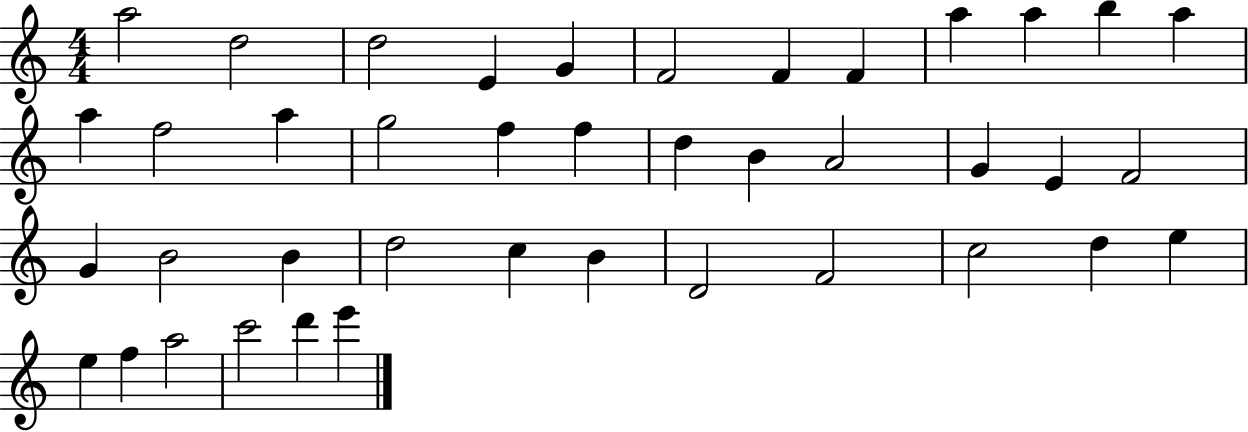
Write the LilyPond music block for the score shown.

{
  \clef treble
  \numericTimeSignature
  \time 4/4
  \key c \major
  a''2 d''2 | d''2 e'4 g'4 | f'2 f'4 f'4 | a''4 a''4 b''4 a''4 | \break a''4 f''2 a''4 | g''2 f''4 f''4 | d''4 b'4 a'2 | g'4 e'4 f'2 | \break g'4 b'2 b'4 | d''2 c''4 b'4 | d'2 f'2 | c''2 d''4 e''4 | \break e''4 f''4 a''2 | c'''2 d'''4 e'''4 | \bar "|."
}